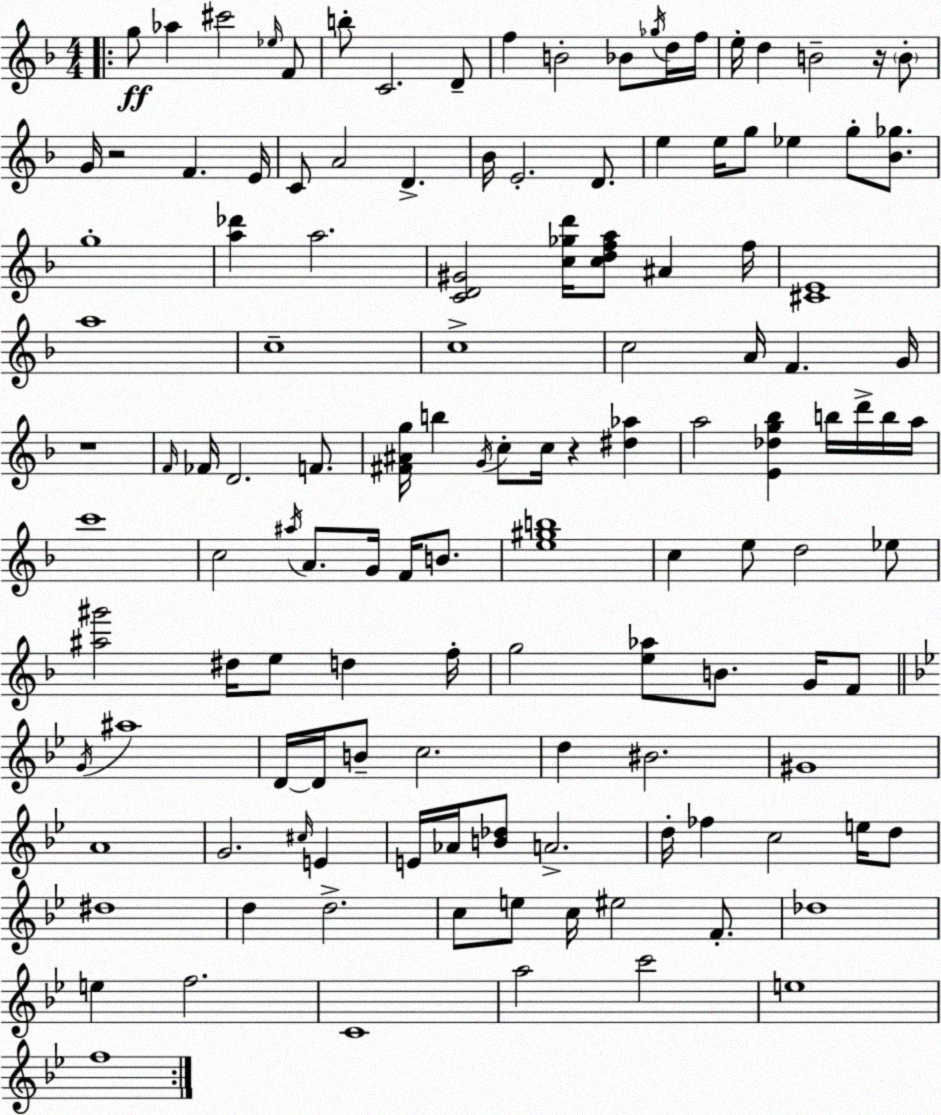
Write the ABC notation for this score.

X:1
T:
M:4/4
L:1/8
K:F
|: !ff!g _a2 ^c'4 {_e/2} F | .=b C6 !tenuto!D | f2 .=B4 _B {/_g/2} d/2 f/2 | .e/2 d2 !tenuto!=B4 z/2 .=B |
G/2 z4 F3 E/2 | C A4 !accent!D3 | B/2 .E6 D3/2 | e2 e/2 g _e2 .g [B_g]3/2 |
.g8 | [a_d']2 a6 | [CD^G]4 [c_gd']/2 [cdfa] ^A2 f/2 | [^CE]8 |
a8 | !tenuto!c8 | !accent!c8 | c4 A/2 F3 G/2 |
z8 | {F/2} _F/2 D6 =F3/2 | [^F^Ag]/2 =b2 {/G/2} .c c/2 z2 [^d_a]2 | a4 [E_dgb]2 =b/2 !accent!=d'/2 =b/2 a/2 |
c'8 | c4 {/^a/2} =A3/2 G/2 F/2 =B3/2 | [e^g=b]8 | c2 e d4 _e |
[^a^g']4 ^d/2 e =d2 .f/2 | g4 [e_a] =B3/2 G/2 F ||
K:Bb
{/G/2} ^a8 | D/2- D/2 !tenuto!=B c6 | d2 ^B6 | ^G8 |
A8 | G6 {^c/2} =E2 | =E/2 _A/2 [=B_d] !accent!=A6 | .d/2 _f2 c4 =e/2 d |
^d8 | d2 !accent!d6 | c =e c/2 ^e4 .F3/2 | _d8 |
=e2 f6 | C8 | a4 c'4 | =e8 |
f8 :|